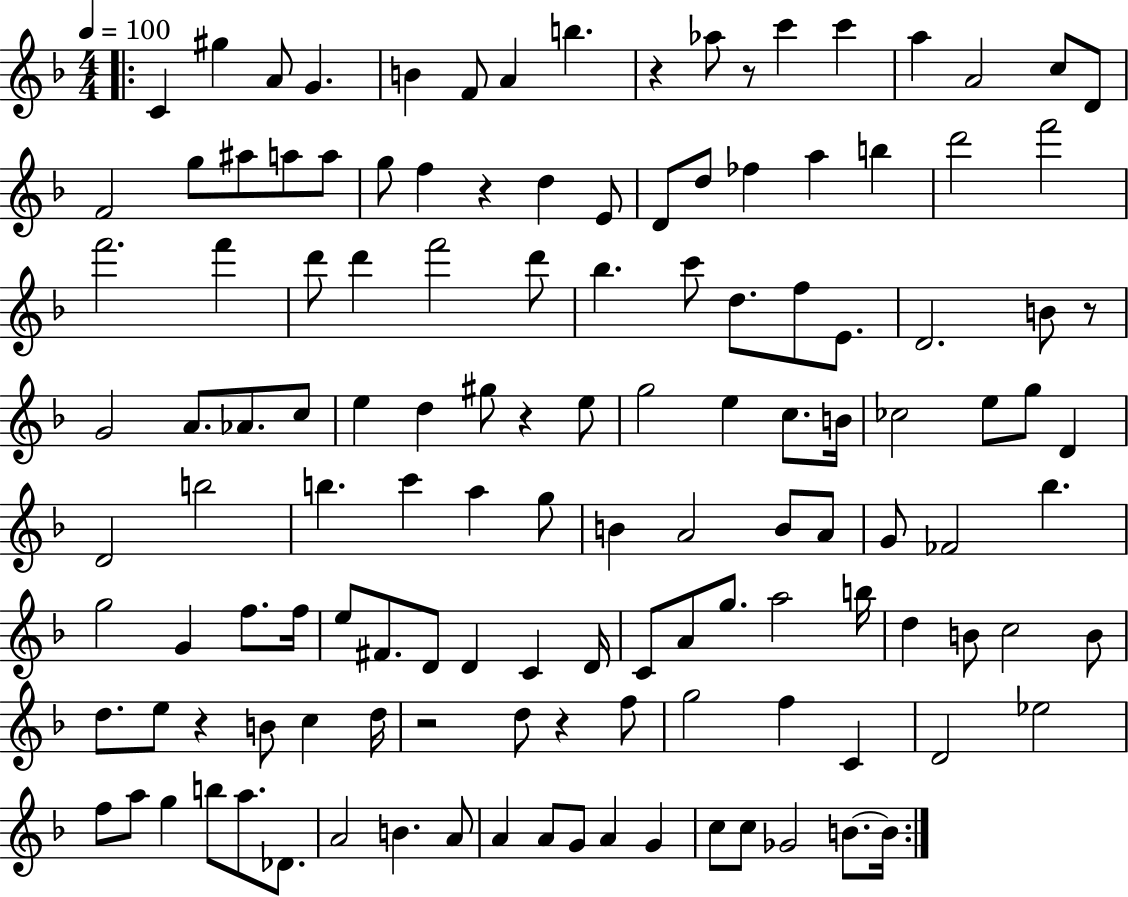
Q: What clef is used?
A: treble